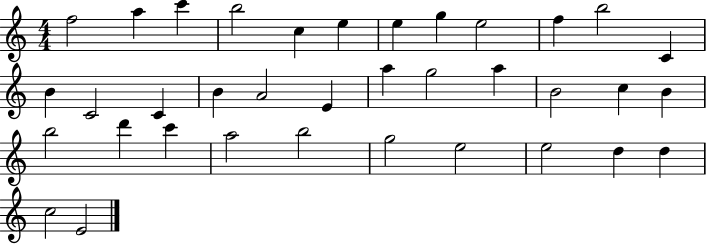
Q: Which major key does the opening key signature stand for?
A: C major